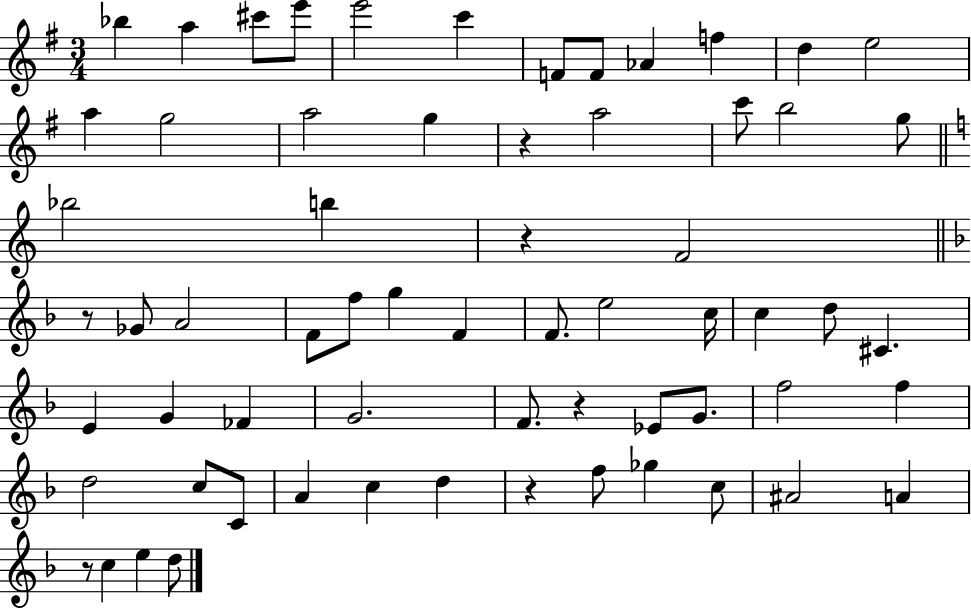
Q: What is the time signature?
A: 3/4